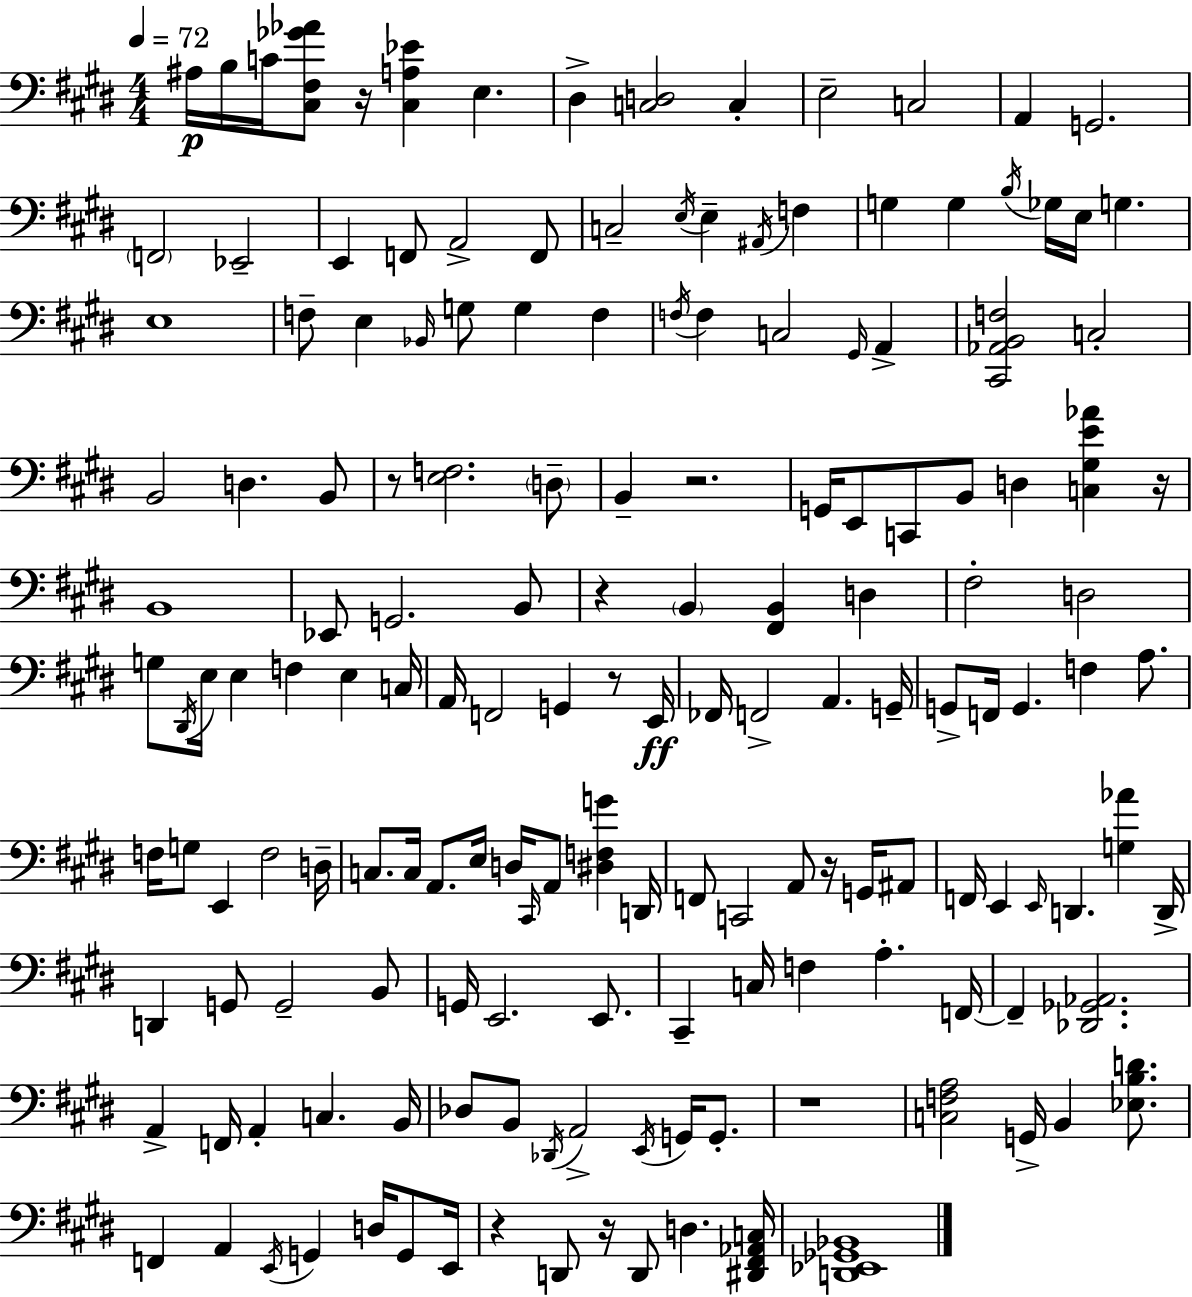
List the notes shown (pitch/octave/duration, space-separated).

A#3/s B3/s C4/s [C#3,F#3,Gb4,Ab4]/e R/s [C#3,A3,Eb4]/q E3/q. D#3/q [C3,D3]/h C3/q E3/h C3/h A2/q G2/h. F2/h Eb2/h E2/q F2/e A2/h F2/e C3/h {E3/s} E3/q {A#2/s} F3/q G3/q G3/q {B3/s} Gb3/s E3/s G3/q. E3/w F3/e E3/q {Bb2/s} G3/e G3/q F3/q {F3/s} F3/q C3/h {G#2/s} A2/q [C#2,Ab2,B2,F3]/h C3/h B2/h D3/q. B2/e R/e [E3,F3]/h. D3/e B2/q R/h. G2/s E2/e C2/e B2/e D3/q [C3,G#3,E4,Ab4]/q R/s B2/w Eb2/e G2/h. B2/e R/q B2/q [F#2,B2]/q D3/q F#3/h D3/h G3/e {D#2/s} E3/s E3/q F3/q E3/q C3/s A2/s F2/h G2/q R/e E2/s Fb2/s F2/h A2/q. G2/s G2/e F2/s G2/q. F3/q A3/e. F3/s G3/e E2/q F3/h D3/s C3/e. C3/s A2/e. E3/s D3/s {C#2/s} A2/e [D#3,F3,G4]/q D2/s F2/e C2/h A2/e R/s G2/s A#2/e F2/s E2/q {E2/s} D2/q. [G3,Ab4]/q D2/s D2/q G2/e G2/h B2/e G2/s E2/h. E2/e. C#2/q C3/s F3/q A3/q. F2/s F2/q [Db2,Gb2,Ab2]/h. A2/q F2/s A2/q C3/q. B2/s Db3/e B2/e {Db2/s} A2/h {E2/s} G2/s G2/e. R/w [C3,F3,A3]/h G2/s B2/q [Eb3,B3,D4]/e. F2/q A2/q {E2/s} G2/q D3/s G2/e E2/s R/q D2/e R/s D2/e D3/q. [D#2,F#2,Ab2,C3]/s [D2,Eb2,Gb2,Bb2]/w